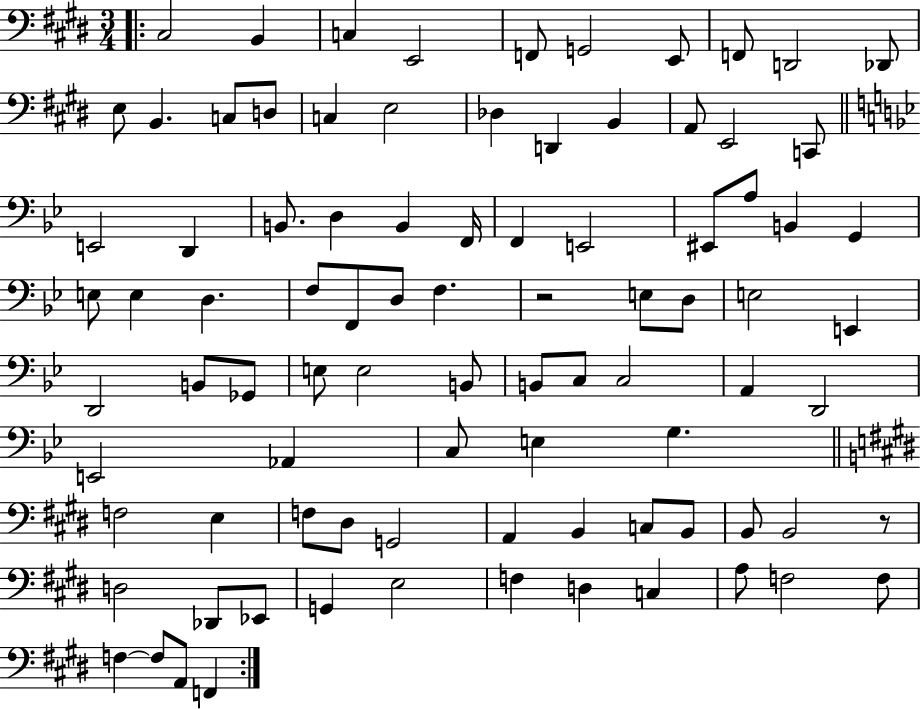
C#3/h B2/q C3/q E2/h F2/e G2/h E2/e F2/e D2/h Db2/e E3/e B2/q. C3/e D3/e C3/q E3/h Db3/q D2/q B2/q A2/e E2/h C2/e E2/h D2/q B2/e. D3/q B2/q F2/s F2/q E2/h E#2/e A3/e B2/q G2/q E3/e E3/q D3/q. F3/e F2/e D3/e F3/q. R/h E3/e D3/e E3/h E2/q D2/h B2/e Gb2/e E3/e E3/h B2/e B2/e C3/e C3/h A2/q D2/h E2/h Ab2/q C3/e E3/q G3/q. F3/h E3/q F3/e D#3/e G2/h A2/q B2/q C3/e B2/e B2/e B2/h R/e D3/h Db2/e Eb2/e G2/q E3/h F3/q D3/q C3/q A3/e F3/h F3/e F3/q F3/e A2/e F2/q